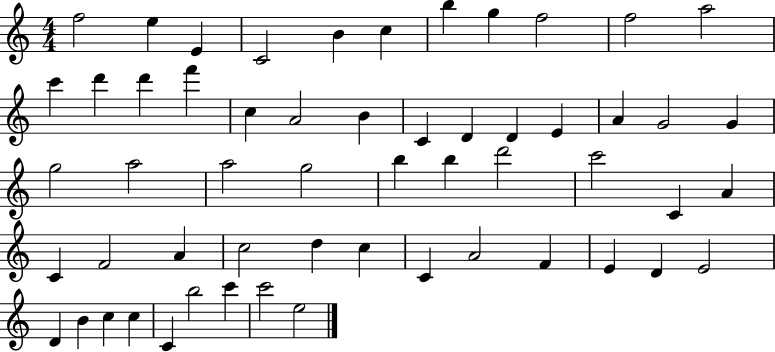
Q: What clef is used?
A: treble